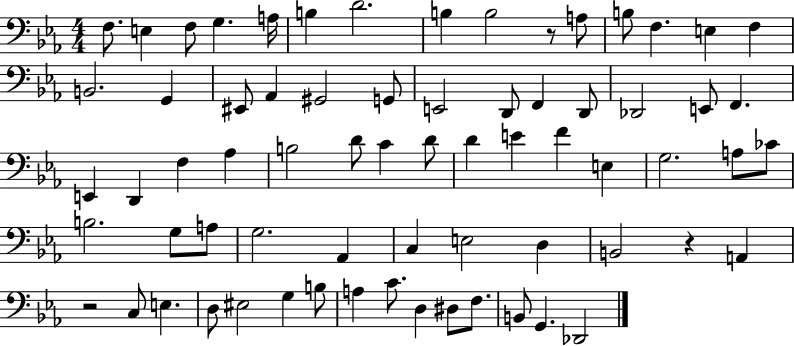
{
  \clef bass
  \numericTimeSignature
  \time 4/4
  \key ees \major
  f8. e4 f8 g4. a16 | b4 d'2. | b4 b2 r8 a8 | b8 f4. e4 f4 | \break b,2. g,4 | eis,8 aes,4 gis,2 g,8 | e,2 d,8 f,4 d,8 | des,2 e,8 f,4. | \break e,4 d,4 f4 aes4 | b2 d'8 c'4 d'8 | d'4 e'4 f'4 e4 | g2. a8 ces'8 | \break b2. g8 a8 | g2. aes,4 | c4 e2 d4 | b,2 r4 a,4 | \break r2 c8 e4. | d8 eis2 g4 b8 | a4 c'8. d4 dis8 f8. | b,8 g,4. des,2 | \break \bar "|."
}